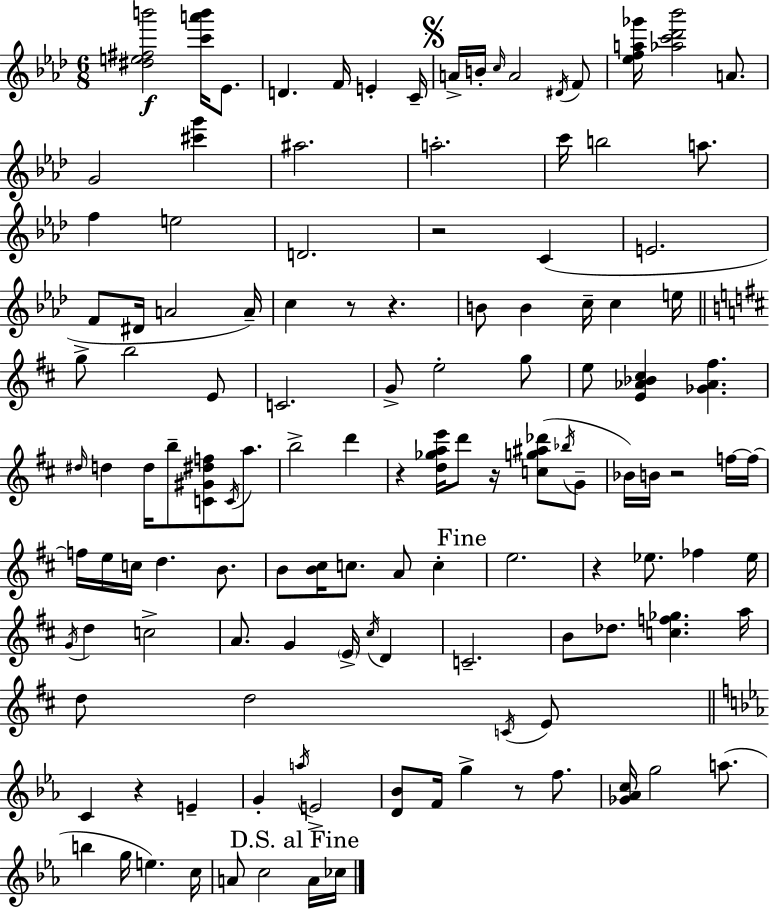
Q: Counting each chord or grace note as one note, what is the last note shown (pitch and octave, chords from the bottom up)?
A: Cb5